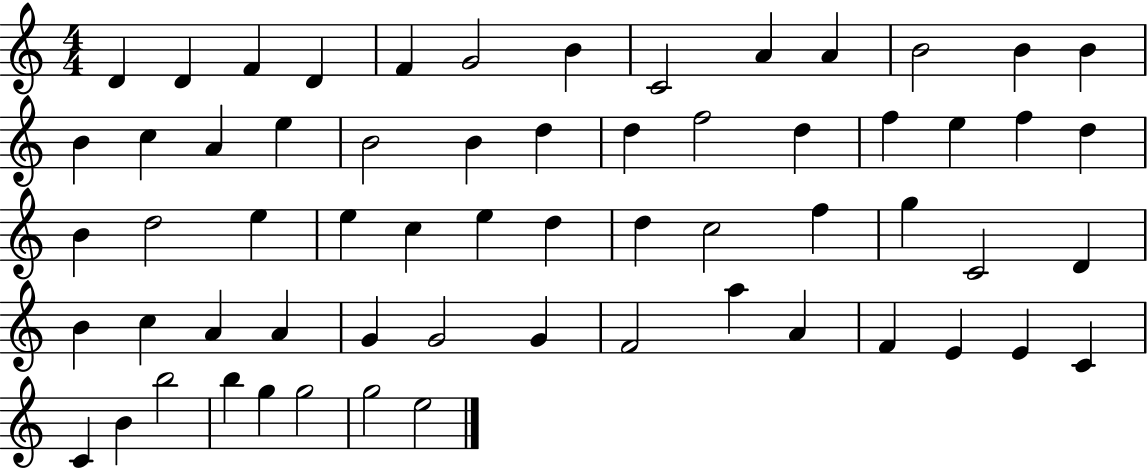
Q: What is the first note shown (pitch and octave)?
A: D4